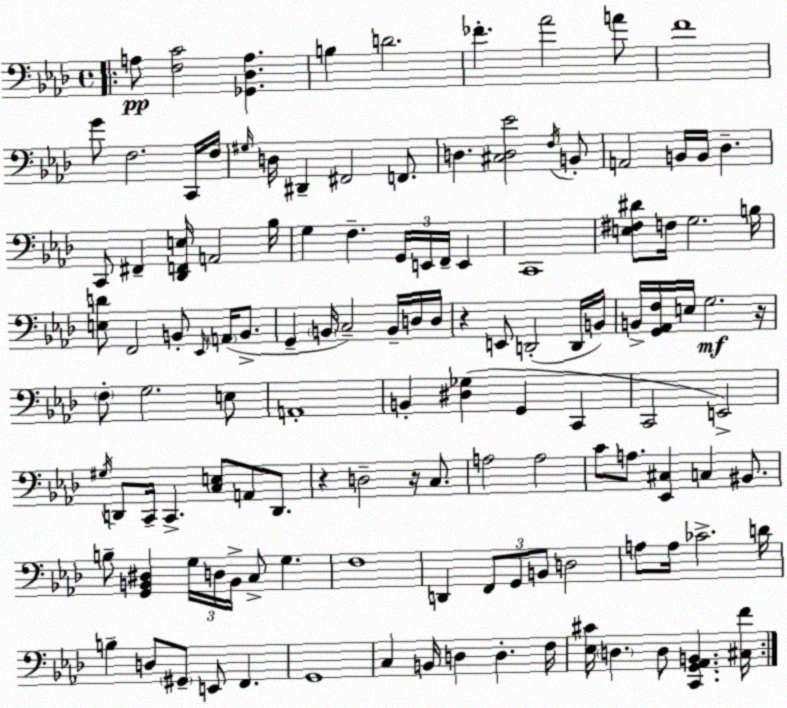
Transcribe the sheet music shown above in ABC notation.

X:1
T:
M:C
L:1/8
K:Ab clef=bass
|: !pp!=A, [F,C]4 [_G,,D,=A,]3 | =B,2 =D6 | ._F3 A4 =A | F8 |
G F,6 C,,/2 F,/2 | {^G,/2} =D,/2 !tenuto!^D,,2 ^F,,4 =F,,3/2 | =D,3 [^C,=D,E]4 {/F,/2} .=B,, | =A,,4 =B,,/2 =B,,/2 !tenuto!D,3 |
C,, !tenuto!^F,,2 [D,,=F,,=E,]/2 =A,,4 B,/2 | G,2 !tenuto!F,3 (3G,,/2 =E,,/2 !tenuto!F,,/2 =E,,2 | C,,8 | [=E,^F,^D] =F,/2 G,6 =B,/2 |
[=E,=D] F,,4 .=B,, {_E,,/2} (=A,,/2 !accent!=B,,3/2 | !tenuto!G,,2 =B,,/2 !tenuto!C,4) !tenuto!=B,,/2 =D,/2 =D,/2 | z2 =E,, (.=D,,4 =D,,/2 =B,,/2) | !accent!=B,,/2 [G,,A,,F,]/2 =E,/2 !mf!G,6 z/2 |
.F, G,6 =E, | .=A,,8 | .=B,,2 ([^D,_G,]2 =G,,2 C,,2 | C,,4 !accent!=E,,4) |
{/^G,/2} =D,, !tenuto!C,,/2 !accent!C,,3 [C,=E,] =A,, =D,,3/2 | z2 !tenuto!=D,4 z/2 C,3/2 | =A,4 =A,4 | C =A,3/2 [E,,^C,]2 =C,2 ^B,,3/2 |
!tenuto!=B, [G,,=B,,^D,]2 (3G,/2 =D,/2 !accent!=B,,/2 !accent!C, G,3 | F,8 | =D,,2 (3F,, G,, =B,, =D,4 | =A, =A,/2 !accent!_C6 =D/2 |
!tenuto!=B,2 =D, !tenuto!^G,, =E,, F,,3 | G,,8 | C,2 =B,,/2 =D,2 .=D,3 F,/2 | [E,^C]/2 =D,3 =D, [=C,,G,,A,,=B,,]3 [^C,F]/2 :|